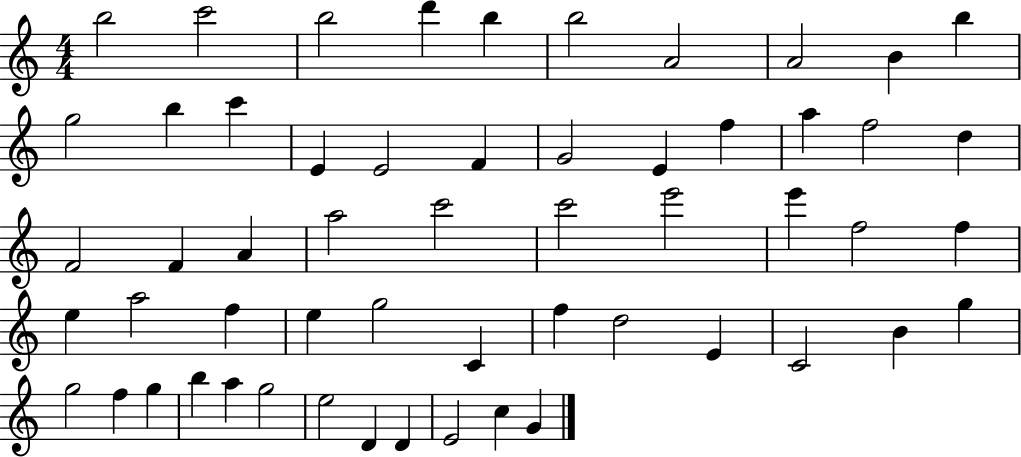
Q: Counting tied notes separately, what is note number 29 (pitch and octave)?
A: E6